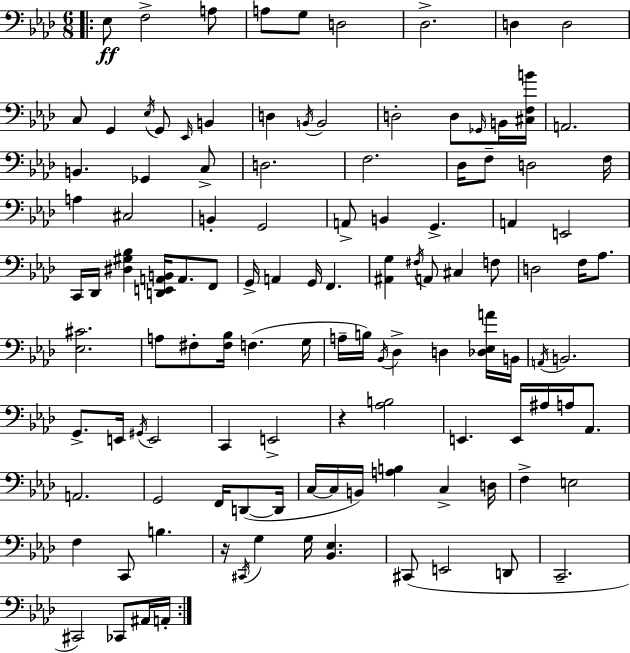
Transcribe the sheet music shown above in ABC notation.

X:1
T:
M:6/8
L:1/8
K:Ab clef=bass
|: !ff!E, !accent!F,4 =A, | =A, G, =D,4 | !accent!D,6 | =D,2 =D,4 |
C, G,,2 {/E,/2} G,, {E,,/2} =B,,2 | =D,2 {/=B,,/2} =B,,4 | .=D,4 =D, {_G,,/2} =B,,/2 [^C,F,=B]/2 | =A,,6 |
=B,,3 _G,,2 !accent!C, | =D,6 | F,6 | D,/2 !tenuto!F, =D,4 F,/2 |
=A,2 ^C,4 | .=B,,2 G,,4 | !accent!=A,, =B,,2 !accent!G,,3 | =A,,2 =E,,4 |
C,,/2 D,,/2 [^D,^G,B,]2 [=D,,=E,,=A,,=B,,]/2 =A,,3/2 F,, | !accent!G,,/2 =A,,2 G,,/2 F,,3 | [^A,,G,]2 {/^F,/2} =A,, ^C,2 =F, | =D,4 F,/2 A,3/2 |
[E,^C]6 | =A, .^F, [^F,B,]/2 (=F,3 G,/2 | !tenuto!=A,/2 =B,/2) {/_B,,/2} !accent!D,2 =D,2 [_D,E,=A]/2 =B,,/2 | {/=A,,/2} =B,,6 |
!accent!G,,3/2 =E,,/2 {/^G,,/2} =E,,4 | C,,2 !accent!=E,,4 | z2 [A,=B,]4 | =E,,3 =E,,/2 ^A,/2 =A,/2 _A,,3/2 |
=A,,6 | G,,4 F,,/2 (=D,,- =D,,/2 | C,/2- C,/2 =B,,/2) [=A,=B,]2 !accent!C,2 =D,/2 | !accent!F,2 =E,4 |
F,2 C,, =B,3 | z/2 {/^C,,/2} G,2 G,/2 [B,,E,]3 | (^C,, =E,,4 =D,, | !tenuto!C,,6 |
^C,,4) _C,, ^A,,/2 .=A,,/2 :|